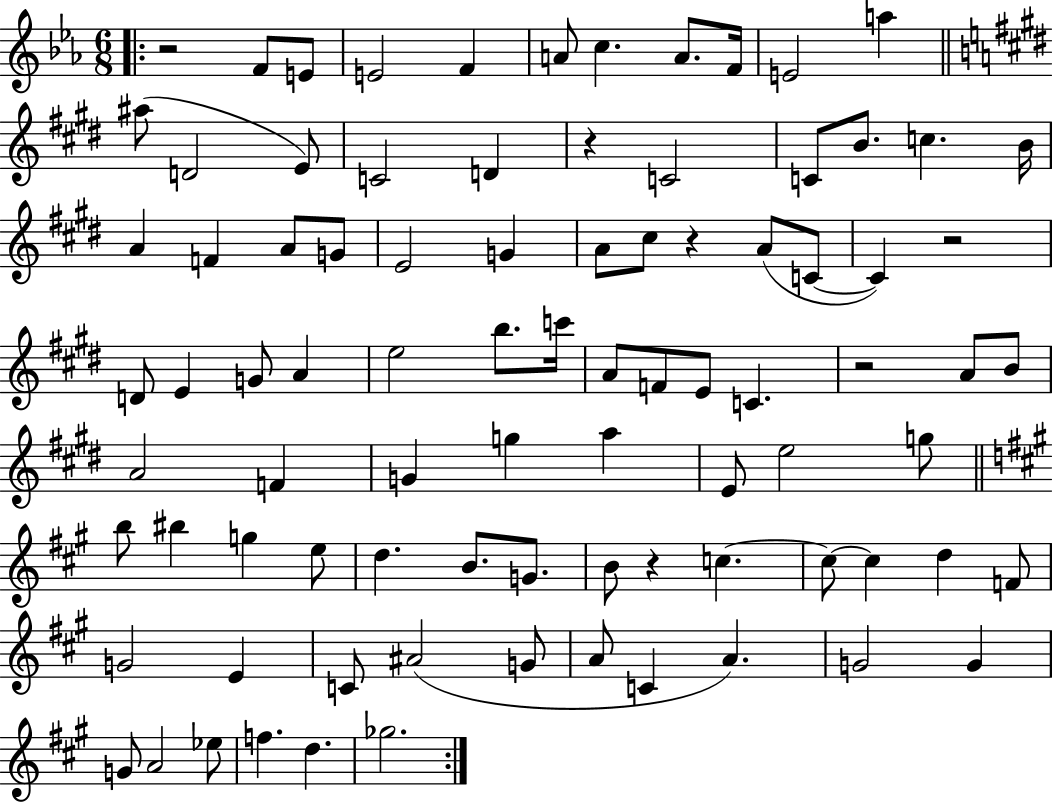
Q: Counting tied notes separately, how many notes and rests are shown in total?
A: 87